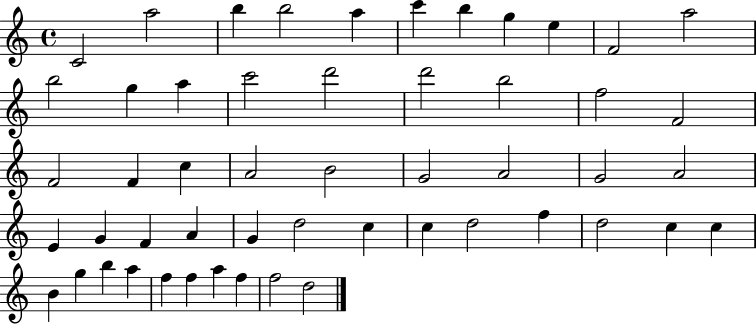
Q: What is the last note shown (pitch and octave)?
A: D5